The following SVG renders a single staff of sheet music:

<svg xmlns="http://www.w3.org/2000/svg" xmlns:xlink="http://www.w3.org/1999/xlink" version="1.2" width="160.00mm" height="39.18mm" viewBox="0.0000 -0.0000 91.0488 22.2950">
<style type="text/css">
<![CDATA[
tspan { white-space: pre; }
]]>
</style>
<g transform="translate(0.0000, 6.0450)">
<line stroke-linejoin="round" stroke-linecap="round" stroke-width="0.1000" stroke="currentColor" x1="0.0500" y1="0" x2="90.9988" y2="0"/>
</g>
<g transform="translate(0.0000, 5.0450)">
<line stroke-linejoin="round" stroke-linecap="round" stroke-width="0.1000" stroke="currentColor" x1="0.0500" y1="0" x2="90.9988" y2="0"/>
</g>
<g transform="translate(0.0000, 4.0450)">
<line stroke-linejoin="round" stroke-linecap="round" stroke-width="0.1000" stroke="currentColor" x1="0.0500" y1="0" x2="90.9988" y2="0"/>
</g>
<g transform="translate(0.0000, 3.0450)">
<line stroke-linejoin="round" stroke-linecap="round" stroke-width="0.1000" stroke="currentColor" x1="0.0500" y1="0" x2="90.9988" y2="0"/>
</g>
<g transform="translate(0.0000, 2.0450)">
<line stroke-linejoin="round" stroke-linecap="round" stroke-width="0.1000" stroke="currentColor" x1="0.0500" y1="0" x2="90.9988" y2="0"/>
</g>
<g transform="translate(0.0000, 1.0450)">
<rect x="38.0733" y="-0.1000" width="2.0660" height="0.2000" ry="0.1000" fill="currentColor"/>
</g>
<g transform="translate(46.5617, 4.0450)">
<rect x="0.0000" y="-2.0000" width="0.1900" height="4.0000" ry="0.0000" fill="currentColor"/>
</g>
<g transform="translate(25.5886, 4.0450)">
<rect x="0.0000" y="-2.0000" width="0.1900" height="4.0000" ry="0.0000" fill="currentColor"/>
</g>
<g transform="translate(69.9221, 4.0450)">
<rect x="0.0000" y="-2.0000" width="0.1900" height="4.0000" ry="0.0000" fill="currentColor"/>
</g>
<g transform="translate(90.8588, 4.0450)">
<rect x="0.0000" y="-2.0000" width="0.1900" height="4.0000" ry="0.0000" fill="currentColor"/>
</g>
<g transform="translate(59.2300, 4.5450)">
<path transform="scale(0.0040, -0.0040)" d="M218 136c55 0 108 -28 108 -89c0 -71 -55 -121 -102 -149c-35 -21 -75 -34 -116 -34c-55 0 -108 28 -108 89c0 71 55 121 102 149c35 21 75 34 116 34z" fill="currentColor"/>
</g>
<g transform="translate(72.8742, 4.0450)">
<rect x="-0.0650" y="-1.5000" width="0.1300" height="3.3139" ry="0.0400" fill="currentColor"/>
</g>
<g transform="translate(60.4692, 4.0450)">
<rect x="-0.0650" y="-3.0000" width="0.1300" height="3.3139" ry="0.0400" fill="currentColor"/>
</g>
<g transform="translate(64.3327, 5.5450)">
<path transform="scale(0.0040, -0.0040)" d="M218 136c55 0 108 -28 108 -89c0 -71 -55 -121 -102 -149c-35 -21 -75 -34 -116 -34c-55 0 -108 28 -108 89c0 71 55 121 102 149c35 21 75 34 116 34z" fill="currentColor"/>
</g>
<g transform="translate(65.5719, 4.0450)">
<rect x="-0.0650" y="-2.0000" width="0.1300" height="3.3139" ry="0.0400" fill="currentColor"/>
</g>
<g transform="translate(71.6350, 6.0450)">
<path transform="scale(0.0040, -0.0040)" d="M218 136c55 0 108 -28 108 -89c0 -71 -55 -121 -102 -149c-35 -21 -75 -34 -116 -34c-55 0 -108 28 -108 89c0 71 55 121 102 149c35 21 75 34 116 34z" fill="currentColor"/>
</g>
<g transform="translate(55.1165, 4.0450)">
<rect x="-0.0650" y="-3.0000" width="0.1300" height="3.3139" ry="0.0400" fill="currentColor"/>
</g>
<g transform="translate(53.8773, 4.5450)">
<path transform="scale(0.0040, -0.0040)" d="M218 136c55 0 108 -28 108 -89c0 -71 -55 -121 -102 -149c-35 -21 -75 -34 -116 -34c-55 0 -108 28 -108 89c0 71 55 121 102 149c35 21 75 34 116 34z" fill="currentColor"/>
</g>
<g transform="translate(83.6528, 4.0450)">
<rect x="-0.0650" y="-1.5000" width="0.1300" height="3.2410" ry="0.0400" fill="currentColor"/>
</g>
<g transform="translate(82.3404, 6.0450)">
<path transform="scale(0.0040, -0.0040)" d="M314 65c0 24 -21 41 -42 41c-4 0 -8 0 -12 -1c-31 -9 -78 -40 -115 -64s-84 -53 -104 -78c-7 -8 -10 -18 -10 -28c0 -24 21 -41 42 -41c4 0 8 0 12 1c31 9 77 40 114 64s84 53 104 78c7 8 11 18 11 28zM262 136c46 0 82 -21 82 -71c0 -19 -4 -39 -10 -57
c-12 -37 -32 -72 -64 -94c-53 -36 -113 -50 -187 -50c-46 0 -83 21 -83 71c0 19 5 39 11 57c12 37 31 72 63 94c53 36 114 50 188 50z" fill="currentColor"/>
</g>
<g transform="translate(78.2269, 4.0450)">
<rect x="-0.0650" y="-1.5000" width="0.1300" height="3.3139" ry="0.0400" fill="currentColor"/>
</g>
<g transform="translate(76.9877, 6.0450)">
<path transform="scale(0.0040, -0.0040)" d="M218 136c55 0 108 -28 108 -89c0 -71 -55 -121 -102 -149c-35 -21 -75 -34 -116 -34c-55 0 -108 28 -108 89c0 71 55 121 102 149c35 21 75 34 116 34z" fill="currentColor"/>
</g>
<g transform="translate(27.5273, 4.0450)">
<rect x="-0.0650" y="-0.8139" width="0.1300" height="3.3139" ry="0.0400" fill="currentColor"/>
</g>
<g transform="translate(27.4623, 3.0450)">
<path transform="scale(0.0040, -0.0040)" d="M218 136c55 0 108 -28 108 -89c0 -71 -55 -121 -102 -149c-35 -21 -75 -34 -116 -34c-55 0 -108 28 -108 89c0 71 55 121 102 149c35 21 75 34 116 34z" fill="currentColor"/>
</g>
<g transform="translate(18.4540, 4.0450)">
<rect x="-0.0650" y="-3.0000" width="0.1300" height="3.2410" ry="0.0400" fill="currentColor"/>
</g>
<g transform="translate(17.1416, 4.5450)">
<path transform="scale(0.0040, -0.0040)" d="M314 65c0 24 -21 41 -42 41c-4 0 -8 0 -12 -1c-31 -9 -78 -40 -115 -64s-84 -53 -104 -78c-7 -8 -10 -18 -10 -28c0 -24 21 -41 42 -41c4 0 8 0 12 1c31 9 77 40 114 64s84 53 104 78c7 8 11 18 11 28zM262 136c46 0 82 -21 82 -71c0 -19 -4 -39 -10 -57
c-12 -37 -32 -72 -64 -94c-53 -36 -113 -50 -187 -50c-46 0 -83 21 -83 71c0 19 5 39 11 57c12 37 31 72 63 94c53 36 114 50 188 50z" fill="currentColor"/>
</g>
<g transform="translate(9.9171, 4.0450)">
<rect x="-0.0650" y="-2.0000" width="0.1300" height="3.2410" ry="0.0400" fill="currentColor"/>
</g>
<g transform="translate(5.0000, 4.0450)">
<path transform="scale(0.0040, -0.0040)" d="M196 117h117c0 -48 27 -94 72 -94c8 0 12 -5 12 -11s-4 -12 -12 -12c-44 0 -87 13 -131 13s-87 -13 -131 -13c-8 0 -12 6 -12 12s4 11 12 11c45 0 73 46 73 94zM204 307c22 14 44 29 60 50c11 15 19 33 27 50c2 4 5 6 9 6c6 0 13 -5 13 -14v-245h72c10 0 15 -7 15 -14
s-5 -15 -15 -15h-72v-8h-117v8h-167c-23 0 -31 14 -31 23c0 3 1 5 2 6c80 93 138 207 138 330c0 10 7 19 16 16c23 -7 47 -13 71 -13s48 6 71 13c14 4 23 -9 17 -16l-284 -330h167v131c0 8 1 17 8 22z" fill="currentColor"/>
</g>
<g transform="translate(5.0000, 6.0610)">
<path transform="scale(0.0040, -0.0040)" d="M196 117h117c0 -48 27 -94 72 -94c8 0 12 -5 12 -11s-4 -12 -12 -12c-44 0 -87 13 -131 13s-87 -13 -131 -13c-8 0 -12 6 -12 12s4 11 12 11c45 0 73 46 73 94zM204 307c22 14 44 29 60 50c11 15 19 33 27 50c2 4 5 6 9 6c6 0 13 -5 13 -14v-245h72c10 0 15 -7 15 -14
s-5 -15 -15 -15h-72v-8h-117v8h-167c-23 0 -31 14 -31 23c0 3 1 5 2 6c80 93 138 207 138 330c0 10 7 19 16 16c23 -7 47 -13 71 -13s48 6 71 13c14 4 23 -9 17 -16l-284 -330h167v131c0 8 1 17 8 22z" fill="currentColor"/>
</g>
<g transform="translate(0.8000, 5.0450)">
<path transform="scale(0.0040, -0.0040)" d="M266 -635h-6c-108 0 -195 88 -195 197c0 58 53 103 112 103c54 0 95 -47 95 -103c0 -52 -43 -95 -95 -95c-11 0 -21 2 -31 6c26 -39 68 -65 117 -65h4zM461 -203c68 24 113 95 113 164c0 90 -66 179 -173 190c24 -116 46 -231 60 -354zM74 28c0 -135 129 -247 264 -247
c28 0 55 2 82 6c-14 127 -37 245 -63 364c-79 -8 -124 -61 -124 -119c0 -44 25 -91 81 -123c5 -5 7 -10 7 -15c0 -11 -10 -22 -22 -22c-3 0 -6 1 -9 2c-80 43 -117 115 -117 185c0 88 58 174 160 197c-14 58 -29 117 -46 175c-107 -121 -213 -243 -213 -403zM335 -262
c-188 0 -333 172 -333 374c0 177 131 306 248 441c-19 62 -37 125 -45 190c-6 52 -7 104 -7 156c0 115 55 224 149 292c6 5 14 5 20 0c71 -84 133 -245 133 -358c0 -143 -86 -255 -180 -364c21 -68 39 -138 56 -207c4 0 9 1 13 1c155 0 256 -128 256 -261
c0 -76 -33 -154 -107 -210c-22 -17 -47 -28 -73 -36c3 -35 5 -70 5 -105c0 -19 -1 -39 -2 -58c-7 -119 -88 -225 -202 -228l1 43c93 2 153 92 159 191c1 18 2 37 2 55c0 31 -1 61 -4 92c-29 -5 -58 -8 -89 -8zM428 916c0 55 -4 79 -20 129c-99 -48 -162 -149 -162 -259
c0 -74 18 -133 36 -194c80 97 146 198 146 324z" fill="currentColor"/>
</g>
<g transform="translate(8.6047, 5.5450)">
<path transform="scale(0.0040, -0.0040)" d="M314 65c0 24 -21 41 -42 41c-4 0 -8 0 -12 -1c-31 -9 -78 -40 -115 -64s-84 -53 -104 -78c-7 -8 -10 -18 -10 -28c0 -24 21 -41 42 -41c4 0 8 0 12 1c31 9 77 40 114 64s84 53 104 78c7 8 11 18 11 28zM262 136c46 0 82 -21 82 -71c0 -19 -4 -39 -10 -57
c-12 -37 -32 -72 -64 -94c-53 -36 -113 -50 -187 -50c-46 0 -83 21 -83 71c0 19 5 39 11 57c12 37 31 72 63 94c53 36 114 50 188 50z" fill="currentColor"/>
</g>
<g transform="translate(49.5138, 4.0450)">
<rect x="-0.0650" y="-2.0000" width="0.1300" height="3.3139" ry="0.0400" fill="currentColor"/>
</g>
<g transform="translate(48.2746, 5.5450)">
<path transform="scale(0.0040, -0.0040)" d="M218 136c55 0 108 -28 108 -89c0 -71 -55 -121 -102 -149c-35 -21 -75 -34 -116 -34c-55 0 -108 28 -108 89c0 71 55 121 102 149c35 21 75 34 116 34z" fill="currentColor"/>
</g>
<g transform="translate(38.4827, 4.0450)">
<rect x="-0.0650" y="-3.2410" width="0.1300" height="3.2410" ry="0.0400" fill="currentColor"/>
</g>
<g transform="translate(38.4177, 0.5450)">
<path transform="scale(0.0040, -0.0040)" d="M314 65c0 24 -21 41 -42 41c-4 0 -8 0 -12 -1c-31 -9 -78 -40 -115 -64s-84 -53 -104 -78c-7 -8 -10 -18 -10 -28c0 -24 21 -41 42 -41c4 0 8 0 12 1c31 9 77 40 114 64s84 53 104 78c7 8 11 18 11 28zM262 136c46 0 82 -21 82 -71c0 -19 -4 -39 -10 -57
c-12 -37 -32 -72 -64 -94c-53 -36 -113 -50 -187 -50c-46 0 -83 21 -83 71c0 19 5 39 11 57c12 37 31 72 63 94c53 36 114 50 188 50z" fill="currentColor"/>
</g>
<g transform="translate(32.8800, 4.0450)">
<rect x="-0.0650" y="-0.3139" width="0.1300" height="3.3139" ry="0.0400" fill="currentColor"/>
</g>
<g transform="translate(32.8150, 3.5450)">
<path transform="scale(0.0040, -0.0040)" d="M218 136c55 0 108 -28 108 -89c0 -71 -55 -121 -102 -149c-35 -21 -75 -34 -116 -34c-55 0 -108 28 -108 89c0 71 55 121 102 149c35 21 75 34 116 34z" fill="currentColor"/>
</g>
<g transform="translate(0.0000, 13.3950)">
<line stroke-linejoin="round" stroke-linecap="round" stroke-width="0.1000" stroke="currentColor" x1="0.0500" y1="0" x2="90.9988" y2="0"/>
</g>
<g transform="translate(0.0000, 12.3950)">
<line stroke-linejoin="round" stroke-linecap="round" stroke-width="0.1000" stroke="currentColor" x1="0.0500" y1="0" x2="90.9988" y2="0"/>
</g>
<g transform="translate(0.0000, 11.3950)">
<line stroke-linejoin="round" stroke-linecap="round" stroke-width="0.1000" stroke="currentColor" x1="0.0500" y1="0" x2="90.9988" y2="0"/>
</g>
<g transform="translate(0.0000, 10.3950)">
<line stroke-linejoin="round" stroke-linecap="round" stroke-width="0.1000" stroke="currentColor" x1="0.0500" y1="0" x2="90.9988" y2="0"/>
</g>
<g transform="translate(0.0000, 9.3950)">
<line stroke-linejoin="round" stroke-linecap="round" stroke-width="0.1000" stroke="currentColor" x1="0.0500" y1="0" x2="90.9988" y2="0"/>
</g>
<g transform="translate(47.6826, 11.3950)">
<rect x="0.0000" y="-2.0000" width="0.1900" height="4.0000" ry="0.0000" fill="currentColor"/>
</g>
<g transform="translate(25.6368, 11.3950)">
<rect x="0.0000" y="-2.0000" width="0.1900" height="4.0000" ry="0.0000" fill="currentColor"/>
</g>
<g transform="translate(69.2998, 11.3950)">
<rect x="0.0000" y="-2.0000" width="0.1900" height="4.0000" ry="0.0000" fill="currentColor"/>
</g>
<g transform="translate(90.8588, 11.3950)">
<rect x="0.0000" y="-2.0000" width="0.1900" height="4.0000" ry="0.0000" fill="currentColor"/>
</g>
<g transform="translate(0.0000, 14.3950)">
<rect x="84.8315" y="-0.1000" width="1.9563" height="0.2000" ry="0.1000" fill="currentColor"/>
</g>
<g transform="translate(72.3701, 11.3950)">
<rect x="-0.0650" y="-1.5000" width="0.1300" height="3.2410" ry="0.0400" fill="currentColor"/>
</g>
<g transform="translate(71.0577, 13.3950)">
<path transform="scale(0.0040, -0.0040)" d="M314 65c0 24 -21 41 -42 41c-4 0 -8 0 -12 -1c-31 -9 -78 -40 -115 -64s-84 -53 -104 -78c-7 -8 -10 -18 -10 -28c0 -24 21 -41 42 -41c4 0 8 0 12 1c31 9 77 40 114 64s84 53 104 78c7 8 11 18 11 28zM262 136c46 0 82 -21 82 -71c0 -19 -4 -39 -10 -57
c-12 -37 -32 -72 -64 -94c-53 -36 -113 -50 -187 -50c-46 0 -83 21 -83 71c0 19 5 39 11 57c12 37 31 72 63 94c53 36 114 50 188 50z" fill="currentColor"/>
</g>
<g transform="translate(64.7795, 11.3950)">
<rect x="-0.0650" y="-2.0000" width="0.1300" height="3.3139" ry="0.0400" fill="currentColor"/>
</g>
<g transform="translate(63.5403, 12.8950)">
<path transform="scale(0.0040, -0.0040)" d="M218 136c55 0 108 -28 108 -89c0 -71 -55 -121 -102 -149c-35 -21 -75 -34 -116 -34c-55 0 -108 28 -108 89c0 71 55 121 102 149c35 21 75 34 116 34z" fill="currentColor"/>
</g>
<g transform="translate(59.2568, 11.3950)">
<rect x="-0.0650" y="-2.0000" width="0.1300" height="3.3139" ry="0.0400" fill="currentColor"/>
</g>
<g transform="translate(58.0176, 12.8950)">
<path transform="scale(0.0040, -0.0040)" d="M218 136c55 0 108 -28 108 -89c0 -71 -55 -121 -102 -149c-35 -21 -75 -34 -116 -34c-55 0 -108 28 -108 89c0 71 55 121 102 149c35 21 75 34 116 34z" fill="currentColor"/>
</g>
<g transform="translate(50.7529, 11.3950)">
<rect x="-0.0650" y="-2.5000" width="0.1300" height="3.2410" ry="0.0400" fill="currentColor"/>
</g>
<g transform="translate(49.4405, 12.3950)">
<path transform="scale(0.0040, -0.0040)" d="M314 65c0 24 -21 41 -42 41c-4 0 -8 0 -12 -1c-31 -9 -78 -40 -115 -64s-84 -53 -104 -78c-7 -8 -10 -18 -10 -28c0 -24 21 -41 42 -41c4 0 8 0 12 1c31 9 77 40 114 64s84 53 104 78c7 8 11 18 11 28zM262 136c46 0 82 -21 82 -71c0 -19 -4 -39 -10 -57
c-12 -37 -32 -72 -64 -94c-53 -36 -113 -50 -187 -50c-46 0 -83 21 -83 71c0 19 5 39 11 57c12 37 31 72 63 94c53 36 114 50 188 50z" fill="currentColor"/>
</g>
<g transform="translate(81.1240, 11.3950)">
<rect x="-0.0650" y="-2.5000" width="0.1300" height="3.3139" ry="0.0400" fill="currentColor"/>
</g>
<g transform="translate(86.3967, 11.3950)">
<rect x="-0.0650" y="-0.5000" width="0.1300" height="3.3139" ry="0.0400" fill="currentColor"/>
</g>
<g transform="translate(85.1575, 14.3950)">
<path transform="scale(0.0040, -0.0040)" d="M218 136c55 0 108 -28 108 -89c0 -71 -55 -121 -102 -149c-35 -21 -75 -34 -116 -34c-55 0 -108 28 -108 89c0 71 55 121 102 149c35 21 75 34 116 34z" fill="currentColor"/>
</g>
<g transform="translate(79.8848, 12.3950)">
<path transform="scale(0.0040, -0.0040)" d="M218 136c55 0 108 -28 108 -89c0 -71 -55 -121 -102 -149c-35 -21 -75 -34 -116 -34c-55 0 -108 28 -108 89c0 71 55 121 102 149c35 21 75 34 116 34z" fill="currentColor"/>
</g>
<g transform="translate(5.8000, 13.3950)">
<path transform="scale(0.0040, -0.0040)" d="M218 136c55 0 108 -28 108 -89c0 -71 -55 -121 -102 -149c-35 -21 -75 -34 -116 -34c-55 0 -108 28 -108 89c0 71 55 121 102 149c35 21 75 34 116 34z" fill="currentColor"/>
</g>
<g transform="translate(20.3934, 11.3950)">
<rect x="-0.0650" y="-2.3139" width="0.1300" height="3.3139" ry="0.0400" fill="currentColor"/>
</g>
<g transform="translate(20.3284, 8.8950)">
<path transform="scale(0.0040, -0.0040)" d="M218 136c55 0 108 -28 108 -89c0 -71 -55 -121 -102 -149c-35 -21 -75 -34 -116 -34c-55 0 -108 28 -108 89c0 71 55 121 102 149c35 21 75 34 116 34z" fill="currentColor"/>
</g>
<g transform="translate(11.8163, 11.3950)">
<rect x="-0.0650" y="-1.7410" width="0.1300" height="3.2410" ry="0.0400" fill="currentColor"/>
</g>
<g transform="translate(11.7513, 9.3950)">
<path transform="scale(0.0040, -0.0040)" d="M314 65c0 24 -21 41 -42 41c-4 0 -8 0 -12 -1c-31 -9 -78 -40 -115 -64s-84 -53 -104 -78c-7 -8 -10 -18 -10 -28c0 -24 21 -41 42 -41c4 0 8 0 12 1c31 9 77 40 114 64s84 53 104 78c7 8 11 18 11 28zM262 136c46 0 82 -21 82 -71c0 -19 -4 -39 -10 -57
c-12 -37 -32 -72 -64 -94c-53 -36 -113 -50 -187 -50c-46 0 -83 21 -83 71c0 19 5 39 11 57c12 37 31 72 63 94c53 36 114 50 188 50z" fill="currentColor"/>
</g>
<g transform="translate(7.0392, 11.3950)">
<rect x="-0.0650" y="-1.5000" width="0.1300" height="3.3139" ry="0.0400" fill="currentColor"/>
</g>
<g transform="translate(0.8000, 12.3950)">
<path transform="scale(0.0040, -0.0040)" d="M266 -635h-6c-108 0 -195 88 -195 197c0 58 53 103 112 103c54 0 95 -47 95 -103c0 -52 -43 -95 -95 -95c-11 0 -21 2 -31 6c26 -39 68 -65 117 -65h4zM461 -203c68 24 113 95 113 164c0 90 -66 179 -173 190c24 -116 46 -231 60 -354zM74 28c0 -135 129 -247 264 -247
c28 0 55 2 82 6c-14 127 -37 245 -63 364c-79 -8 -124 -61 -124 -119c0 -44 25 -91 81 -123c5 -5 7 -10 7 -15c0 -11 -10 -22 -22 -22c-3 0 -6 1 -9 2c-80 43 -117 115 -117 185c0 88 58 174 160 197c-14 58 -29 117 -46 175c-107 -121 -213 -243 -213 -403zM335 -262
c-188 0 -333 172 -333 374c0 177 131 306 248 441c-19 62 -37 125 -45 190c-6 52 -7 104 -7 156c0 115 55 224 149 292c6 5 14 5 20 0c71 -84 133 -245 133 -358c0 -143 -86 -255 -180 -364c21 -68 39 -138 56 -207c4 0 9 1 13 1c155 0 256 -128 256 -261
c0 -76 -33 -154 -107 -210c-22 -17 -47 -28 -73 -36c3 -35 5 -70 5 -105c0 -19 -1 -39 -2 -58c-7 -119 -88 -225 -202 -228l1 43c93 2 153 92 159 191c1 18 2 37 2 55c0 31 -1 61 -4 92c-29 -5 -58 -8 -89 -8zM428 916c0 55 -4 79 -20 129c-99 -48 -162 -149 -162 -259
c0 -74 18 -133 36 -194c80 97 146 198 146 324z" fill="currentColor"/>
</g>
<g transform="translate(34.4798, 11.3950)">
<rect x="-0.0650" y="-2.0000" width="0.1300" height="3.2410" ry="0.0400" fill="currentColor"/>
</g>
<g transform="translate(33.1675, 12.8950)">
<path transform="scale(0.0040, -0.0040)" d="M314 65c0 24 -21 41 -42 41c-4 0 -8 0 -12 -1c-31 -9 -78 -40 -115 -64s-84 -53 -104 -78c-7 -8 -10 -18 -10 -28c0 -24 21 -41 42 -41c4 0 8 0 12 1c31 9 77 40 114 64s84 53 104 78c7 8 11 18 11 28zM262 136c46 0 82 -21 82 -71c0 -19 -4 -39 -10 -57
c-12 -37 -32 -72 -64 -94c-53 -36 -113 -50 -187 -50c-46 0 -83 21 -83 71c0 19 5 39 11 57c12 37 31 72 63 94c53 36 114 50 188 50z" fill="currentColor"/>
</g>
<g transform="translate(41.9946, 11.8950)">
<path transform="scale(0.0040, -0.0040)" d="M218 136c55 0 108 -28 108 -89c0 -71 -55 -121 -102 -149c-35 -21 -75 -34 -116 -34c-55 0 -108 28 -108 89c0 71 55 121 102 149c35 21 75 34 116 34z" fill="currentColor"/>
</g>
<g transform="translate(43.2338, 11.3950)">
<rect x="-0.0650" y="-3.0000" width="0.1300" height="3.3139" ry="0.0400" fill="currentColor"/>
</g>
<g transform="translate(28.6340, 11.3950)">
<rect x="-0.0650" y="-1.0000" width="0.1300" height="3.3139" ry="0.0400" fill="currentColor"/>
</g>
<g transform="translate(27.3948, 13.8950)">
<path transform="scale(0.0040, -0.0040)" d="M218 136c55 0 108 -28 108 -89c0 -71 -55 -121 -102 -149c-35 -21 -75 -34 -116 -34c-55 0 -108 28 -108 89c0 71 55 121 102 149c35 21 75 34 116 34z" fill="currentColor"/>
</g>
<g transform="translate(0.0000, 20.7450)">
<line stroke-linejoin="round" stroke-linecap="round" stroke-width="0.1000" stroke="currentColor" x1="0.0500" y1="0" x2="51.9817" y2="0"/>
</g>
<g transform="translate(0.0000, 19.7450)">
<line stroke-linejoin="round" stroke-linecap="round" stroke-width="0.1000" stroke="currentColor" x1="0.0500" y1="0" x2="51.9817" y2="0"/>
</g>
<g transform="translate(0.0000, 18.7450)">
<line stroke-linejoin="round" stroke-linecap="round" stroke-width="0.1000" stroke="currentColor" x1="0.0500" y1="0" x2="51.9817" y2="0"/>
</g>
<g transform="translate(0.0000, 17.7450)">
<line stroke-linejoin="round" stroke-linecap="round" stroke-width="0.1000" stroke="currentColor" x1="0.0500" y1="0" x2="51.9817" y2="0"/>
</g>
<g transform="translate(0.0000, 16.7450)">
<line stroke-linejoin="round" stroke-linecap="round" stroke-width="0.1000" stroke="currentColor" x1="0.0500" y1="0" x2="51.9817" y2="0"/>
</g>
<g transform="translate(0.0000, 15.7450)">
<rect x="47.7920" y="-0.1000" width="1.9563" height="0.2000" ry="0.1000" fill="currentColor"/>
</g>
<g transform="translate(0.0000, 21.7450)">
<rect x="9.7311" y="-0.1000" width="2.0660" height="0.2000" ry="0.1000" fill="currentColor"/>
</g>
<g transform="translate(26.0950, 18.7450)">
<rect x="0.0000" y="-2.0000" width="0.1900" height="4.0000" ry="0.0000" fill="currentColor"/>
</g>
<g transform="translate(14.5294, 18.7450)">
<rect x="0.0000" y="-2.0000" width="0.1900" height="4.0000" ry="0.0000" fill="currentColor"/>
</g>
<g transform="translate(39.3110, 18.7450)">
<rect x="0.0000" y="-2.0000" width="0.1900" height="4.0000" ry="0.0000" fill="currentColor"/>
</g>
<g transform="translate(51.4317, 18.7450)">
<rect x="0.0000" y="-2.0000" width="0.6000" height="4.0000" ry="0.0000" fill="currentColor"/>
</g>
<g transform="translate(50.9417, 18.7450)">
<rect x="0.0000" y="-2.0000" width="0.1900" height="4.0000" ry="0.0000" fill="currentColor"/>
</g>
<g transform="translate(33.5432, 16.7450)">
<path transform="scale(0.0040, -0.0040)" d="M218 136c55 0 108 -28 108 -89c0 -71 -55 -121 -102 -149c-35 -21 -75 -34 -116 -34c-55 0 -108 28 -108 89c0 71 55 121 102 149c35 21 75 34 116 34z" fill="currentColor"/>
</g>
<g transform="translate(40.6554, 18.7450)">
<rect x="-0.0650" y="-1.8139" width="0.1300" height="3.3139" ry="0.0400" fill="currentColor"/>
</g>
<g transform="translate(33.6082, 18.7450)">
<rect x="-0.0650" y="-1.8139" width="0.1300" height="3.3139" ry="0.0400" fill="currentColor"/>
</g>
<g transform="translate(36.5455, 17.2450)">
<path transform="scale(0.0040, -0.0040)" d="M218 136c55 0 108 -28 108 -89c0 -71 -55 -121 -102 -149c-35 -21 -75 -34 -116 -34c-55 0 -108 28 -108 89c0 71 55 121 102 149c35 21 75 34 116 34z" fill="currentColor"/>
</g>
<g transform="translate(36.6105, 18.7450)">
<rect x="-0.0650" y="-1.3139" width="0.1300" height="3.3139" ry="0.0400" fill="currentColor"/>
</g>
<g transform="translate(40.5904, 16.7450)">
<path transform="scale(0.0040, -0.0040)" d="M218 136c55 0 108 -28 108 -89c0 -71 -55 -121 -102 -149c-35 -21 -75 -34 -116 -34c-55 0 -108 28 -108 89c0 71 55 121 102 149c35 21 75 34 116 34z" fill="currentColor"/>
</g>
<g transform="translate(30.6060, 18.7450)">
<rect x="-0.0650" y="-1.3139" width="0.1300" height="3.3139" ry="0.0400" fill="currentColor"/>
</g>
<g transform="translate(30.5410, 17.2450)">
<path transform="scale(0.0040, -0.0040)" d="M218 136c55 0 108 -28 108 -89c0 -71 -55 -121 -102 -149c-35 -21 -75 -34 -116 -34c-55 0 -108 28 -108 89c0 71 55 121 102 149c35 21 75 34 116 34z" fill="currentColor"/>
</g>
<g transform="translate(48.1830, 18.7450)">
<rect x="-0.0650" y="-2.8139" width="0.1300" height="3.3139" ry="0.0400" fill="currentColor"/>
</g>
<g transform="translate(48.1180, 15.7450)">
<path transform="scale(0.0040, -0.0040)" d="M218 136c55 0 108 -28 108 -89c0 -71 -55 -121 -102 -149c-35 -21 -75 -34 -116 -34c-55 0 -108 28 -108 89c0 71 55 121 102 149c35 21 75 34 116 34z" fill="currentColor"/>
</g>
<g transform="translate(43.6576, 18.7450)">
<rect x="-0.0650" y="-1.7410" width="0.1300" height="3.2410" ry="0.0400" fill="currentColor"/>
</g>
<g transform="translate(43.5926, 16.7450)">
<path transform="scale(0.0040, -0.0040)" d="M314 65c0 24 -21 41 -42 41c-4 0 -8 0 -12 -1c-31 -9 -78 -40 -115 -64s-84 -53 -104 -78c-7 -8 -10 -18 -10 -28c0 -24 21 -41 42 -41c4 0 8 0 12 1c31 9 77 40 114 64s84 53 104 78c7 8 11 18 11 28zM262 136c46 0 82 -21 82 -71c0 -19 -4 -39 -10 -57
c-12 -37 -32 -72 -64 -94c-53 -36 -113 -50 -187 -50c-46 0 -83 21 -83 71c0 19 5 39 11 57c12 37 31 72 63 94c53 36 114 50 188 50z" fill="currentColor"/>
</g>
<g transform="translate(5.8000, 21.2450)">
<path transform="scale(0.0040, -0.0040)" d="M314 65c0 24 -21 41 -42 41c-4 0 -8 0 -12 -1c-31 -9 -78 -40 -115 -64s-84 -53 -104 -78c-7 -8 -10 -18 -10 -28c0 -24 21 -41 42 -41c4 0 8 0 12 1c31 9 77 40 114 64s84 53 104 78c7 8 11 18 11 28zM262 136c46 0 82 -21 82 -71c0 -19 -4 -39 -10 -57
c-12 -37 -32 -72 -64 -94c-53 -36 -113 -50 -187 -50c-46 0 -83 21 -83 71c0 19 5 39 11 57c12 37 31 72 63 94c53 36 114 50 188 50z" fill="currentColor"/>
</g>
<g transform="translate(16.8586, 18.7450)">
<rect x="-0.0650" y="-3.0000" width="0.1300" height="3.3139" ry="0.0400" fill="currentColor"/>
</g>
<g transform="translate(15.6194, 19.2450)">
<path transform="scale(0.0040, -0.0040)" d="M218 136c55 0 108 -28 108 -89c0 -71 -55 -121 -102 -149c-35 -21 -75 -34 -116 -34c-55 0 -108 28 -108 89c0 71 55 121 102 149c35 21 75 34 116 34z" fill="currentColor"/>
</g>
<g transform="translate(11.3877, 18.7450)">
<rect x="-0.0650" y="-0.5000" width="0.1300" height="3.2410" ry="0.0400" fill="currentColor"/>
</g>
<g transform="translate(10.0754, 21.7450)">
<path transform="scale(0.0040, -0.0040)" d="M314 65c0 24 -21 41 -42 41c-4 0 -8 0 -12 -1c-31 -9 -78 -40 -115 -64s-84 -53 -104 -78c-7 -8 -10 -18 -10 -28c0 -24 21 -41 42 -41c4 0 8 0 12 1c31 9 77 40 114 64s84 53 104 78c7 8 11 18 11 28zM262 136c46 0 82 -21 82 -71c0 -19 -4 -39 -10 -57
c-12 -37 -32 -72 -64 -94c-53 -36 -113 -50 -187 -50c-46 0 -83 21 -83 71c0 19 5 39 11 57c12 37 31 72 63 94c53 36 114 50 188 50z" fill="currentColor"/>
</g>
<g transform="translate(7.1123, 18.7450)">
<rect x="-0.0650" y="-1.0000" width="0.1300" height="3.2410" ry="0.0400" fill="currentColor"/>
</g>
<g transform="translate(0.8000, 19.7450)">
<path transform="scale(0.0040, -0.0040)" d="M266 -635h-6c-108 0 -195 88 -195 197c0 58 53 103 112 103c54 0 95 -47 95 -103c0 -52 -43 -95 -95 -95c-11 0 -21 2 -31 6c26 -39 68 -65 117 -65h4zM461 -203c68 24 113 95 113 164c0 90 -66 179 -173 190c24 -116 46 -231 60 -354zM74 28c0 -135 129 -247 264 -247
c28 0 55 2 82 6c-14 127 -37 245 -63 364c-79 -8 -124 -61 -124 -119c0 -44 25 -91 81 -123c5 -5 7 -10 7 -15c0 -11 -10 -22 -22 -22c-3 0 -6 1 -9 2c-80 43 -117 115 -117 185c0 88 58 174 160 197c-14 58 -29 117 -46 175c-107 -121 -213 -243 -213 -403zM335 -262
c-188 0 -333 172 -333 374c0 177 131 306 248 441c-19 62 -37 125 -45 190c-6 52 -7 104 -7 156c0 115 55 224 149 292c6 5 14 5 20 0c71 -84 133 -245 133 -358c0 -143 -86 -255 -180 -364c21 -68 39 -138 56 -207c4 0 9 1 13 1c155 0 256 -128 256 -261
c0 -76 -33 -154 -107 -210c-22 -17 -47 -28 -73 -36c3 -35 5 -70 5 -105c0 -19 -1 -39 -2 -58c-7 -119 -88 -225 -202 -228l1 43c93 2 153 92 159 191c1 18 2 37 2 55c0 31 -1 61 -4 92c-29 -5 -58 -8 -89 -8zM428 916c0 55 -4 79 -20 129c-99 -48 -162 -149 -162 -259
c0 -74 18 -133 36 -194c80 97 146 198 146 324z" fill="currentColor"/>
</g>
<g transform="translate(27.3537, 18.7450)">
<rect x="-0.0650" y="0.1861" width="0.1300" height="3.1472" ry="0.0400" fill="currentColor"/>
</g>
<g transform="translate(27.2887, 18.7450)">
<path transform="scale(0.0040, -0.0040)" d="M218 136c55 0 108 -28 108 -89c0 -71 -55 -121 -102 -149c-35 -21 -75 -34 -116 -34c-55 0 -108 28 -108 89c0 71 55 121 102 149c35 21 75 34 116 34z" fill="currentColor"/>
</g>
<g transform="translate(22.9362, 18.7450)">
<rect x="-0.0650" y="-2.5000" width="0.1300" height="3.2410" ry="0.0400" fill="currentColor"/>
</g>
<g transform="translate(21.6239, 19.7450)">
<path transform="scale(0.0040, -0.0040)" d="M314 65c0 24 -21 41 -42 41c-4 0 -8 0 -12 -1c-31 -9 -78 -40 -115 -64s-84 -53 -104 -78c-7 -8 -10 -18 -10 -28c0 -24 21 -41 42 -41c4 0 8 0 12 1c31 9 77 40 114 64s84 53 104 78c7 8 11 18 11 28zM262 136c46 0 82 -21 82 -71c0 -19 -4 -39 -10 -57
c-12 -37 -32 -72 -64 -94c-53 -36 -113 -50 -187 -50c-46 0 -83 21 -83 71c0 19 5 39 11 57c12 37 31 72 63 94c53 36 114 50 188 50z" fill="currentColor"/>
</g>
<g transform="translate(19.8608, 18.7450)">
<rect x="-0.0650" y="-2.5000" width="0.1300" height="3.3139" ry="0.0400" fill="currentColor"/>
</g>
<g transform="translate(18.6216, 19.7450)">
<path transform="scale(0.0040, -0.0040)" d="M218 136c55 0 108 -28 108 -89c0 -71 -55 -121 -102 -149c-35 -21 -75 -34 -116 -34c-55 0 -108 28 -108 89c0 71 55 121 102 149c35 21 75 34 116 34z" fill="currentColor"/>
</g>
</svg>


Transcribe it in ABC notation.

X:1
T:
M:4/4
L:1/8
K:C
F4 A4 | d2 c2 b4 | F2 A2 A2 F2 | E2 E2 E4 |
E2 f4 g2 | D2 F4 A2 | G4 F2 F2 | E4 G2 C2 |
D4 C4 | A2 G2 G4 | B2 e2 f2 e2 | f2 f4 a2 |]